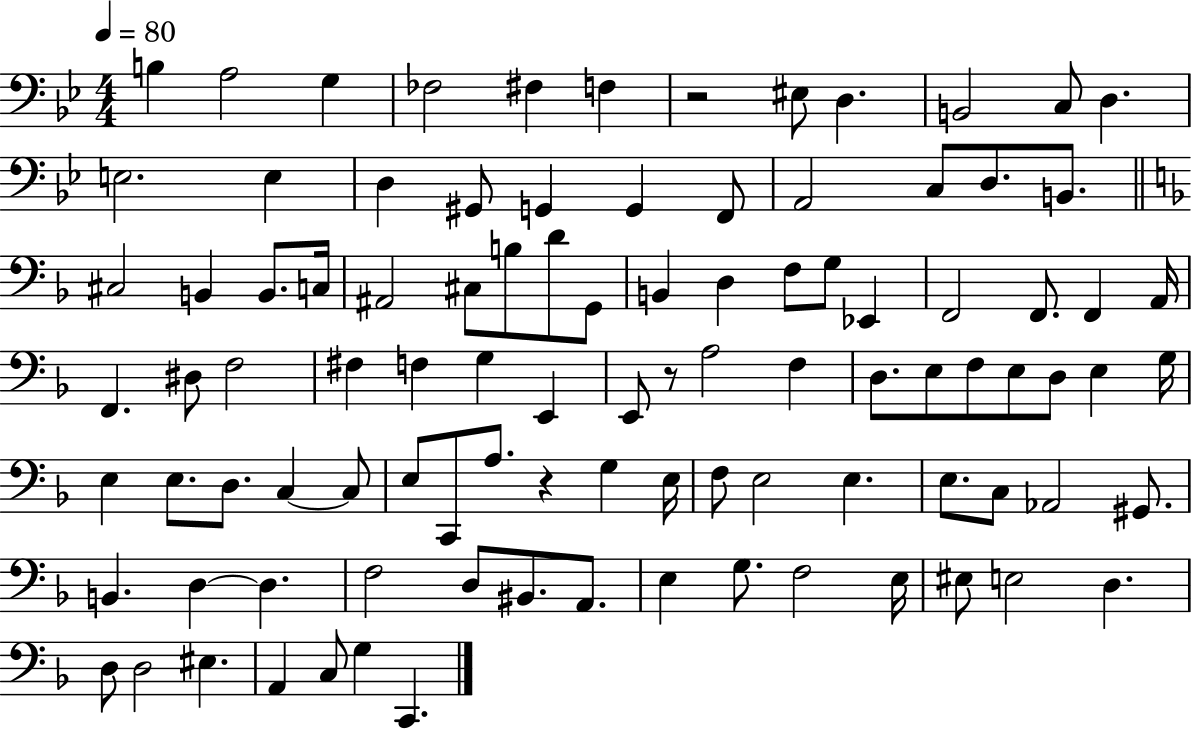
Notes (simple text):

B3/q A3/h G3/q Fb3/h F#3/q F3/q R/h E#3/e D3/q. B2/h C3/e D3/q. E3/h. E3/q D3/q G#2/e G2/q G2/q F2/e A2/h C3/e D3/e. B2/e. C#3/h B2/q B2/e. C3/s A#2/h C#3/e B3/e D4/e G2/e B2/q D3/q F3/e G3/e Eb2/q F2/h F2/e. F2/q A2/s F2/q. D#3/e F3/h F#3/q F3/q G3/q E2/q E2/e R/e A3/h F3/q D3/e. E3/e F3/e E3/e D3/e E3/q G3/s E3/q E3/e. D3/e. C3/q C3/e E3/e C2/e A3/e. R/q G3/q E3/s F3/e E3/h E3/q. E3/e. C3/e Ab2/h G#2/e. B2/q. D3/q D3/q. F3/h D3/e B#2/e. A2/e. E3/q G3/e. F3/h E3/s E#3/e E3/h D3/q. D3/e D3/h E#3/q. A2/q C3/e G3/q C2/q.